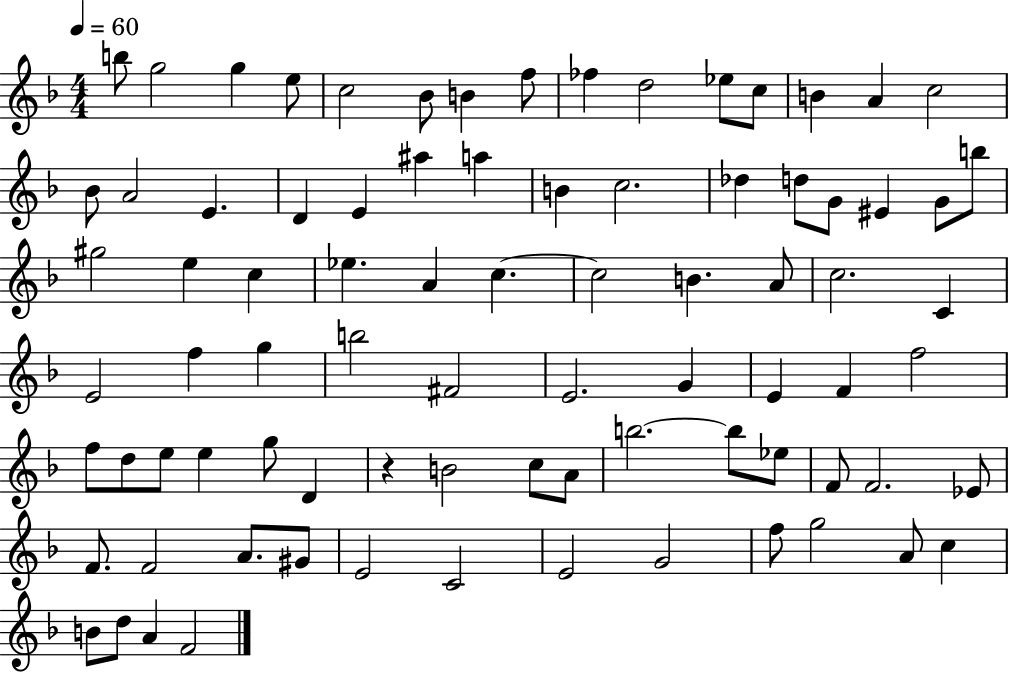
B5/e G5/h G5/q E5/e C5/h Bb4/e B4/q F5/e Fb5/q D5/h Eb5/e C5/e B4/q A4/q C5/h Bb4/e A4/h E4/q. D4/q E4/q A#5/q A5/q B4/q C5/h. Db5/q D5/e G4/e E#4/q G4/e B5/e G#5/h E5/q C5/q Eb5/q. A4/q C5/q. C5/h B4/q. A4/e C5/h. C4/q E4/h F5/q G5/q B5/h F#4/h E4/h. G4/q E4/q F4/q F5/h F5/e D5/e E5/e E5/q G5/e D4/q R/q B4/h C5/e A4/e B5/h. B5/e Eb5/e F4/e F4/h. Eb4/e F4/e. F4/h A4/e. G#4/e E4/h C4/h E4/h G4/h F5/e G5/h A4/e C5/q B4/e D5/e A4/q F4/h